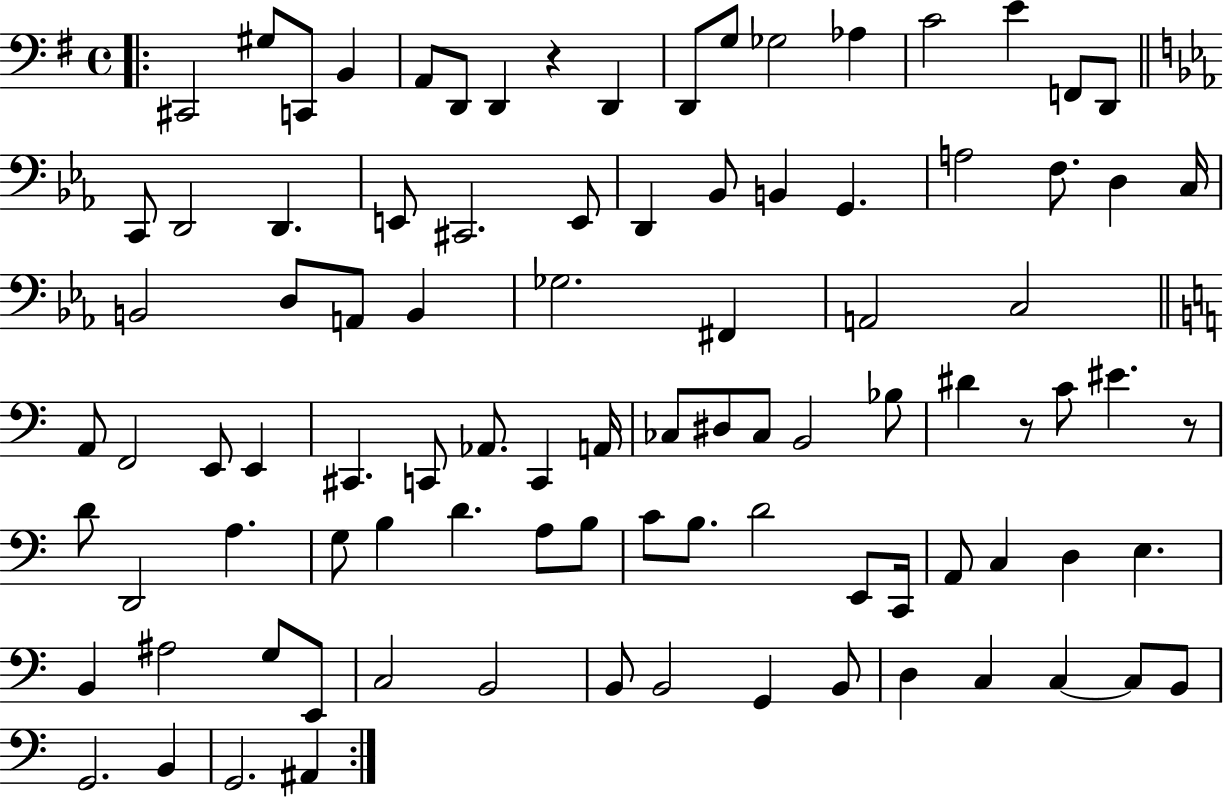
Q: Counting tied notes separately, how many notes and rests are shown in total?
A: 94